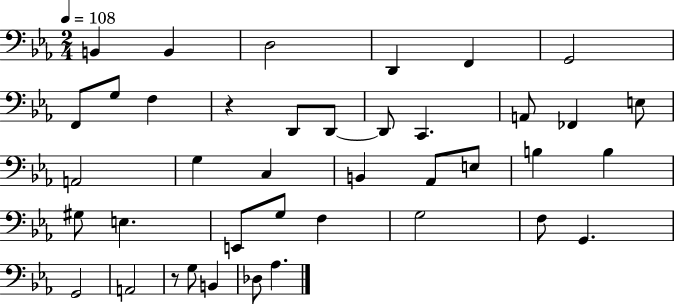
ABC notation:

X:1
T:
M:2/4
L:1/8
Q:1/4=108
K:Eb clef=bass
=B,,2 =B,,2 | D,4 | D,,2 F,,2 | G,,4 |
F,, G, F,2 | z2 D,, D,,- | D,, C,,3 | =A,, _F,,2 =E, |
=A,,4 | G,2 C,2 | =B,,2 A,, =E, | =B,2 =B,2 |
^G, =E,3 | =E,, G, F,2 | G,4 | F, G,,3 |
G,,4 | =A,,4 | z G, =B,,2 | _D, A,3 |]